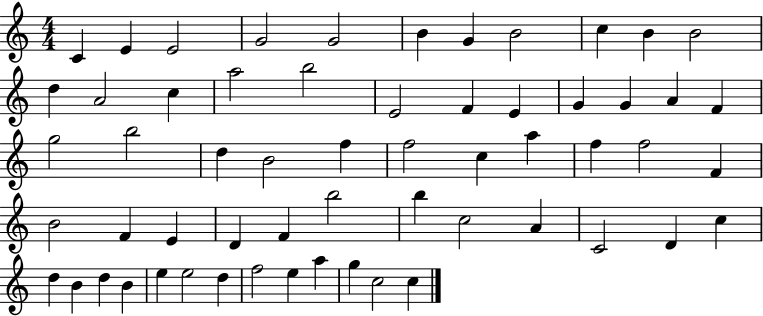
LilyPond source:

{
  \clef treble
  \numericTimeSignature
  \time 4/4
  \key c \major
  c'4 e'4 e'2 | g'2 g'2 | b'4 g'4 b'2 | c''4 b'4 b'2 | \break d''4 a'2 c''4 | a''2 b''2 | e'2 f'4 e'4 | g'4 g'4 a'4 f'4 | \break g''2 b''2 | d''4 b'2 f''4 | f''2 c''4 a''4 | f''4 f''2 f'4 | \break b'2 f'4 e'4 | d'4 f'4 b''2 | b''4 c''2 a'4 | c'2 d'4 c''4 | \break d''4 b'4 d''4 b'4 | e''4 e''2 d''4 | f''2 e''4 a''4 | g''4 c''2 c''4 | \break \bar "|."
}